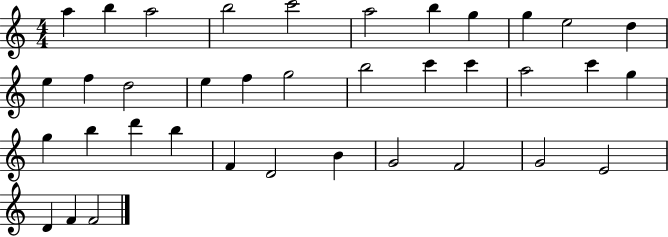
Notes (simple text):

A5/q B5/q A5/h B5/h C6/h A5/h B5/q G5/q G5/q E5/h D5/q E5/q F5/q D5/h E5/q F5/q G5/h B5/h C6/q C6/q A5/h C6/q G5/q G5/q B5/q D6/q B5/q F4/q D4/h B4/q G4/h F4/h G4/h E4/h D4/q F4/q F4/h